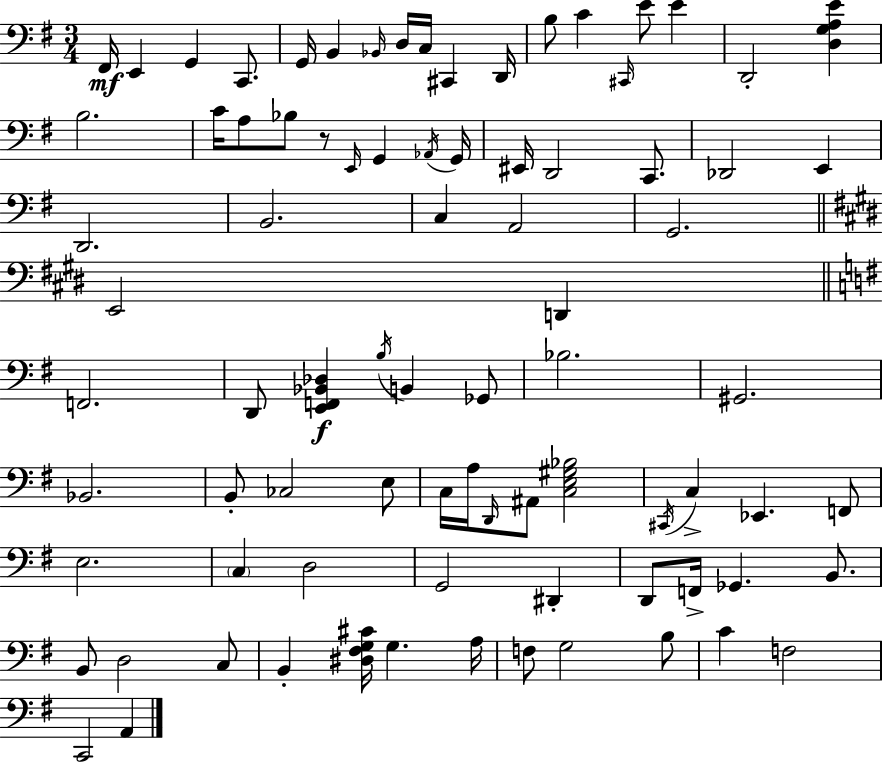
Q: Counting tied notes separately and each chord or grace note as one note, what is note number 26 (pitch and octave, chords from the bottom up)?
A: G2